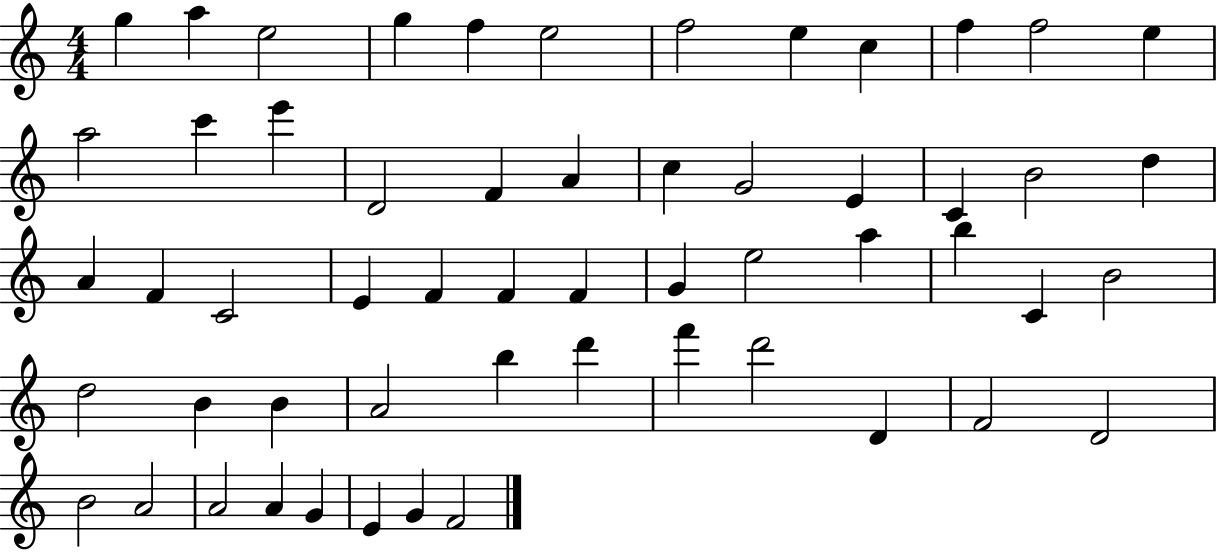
G5/q A5/q E5/h G5/q F5/q E5/h F5/h E5/q C5/q F5/q F5/h E5/q A5/h C6/q E6/q D4/h F4/q A4/q C5/q G4/h E4/q C4/q B4/h D5/q A4/q F4/q C4/h E4/q F4/q F4/q F4/q G4/q E5/h A5/q B5/q C4/q B4/h D5/h B4/q B4/q A4/h B5/q D6/q F6/q D6/h D4/q F4/h D4/h B4/h A4/h A4/h A4/q G4/q E4/q G4/q F4/h